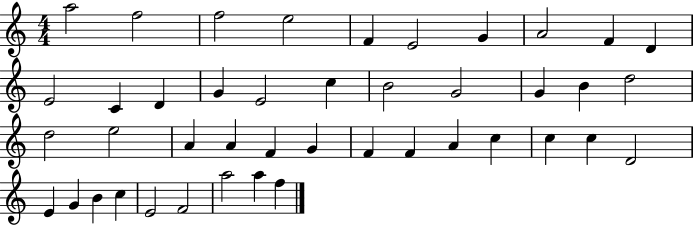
A5/h F5/h F5/h E5/h F4/q E4/h G4/q A4/h F4/q D4/q E4/h C4/q D4/q G4/q E4/h C5/q B4/h G4/h G4/q B4/q D5/h D5/h E5/h A4/q A4/q F4/q G4/q F4/q F4/q A4/q C5/q C5/q C5/q D4/h E4/q G4/q B4/q C5/q E4/h F4/h A5/h A5/q F5/q